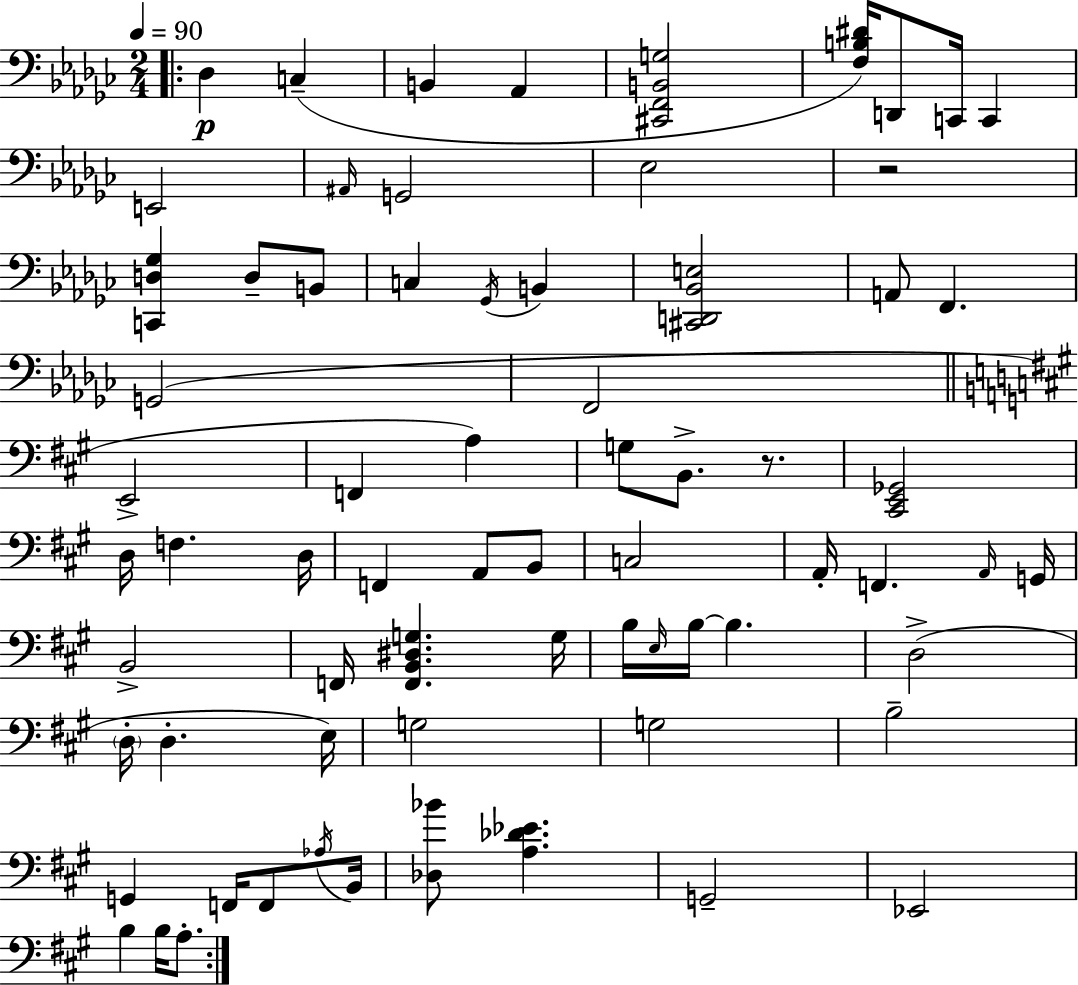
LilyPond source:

{
  \clef bass
  \numericTimeSignature
  \time 2/4
  \key ees \minor
  \tempo 4 = 90
  \repeat volta 2 { \bar ".|:" des4\p c4--( | b,4 aes,4 | <cis, f, b, g>2 | <f b dis'>16) d,8 c,16 c,4 | \break e,2 | \grace { ais,16 } g,2 | ees2 | r2 | \break <c, d ges>4 d8-- b,8 | c4 \acciaccatura { ges,16 } b,4 | <cis, d, bes, e>2 | a,8 f,4. | \break g,2( | f,2 | \bar "||" \break \key a \major e,2-> | f,4 a4) | g8 b,8.-> r8. | <cis, e, ges,>2 | \break d16 f4. d16 | f,4 a,8 b,8 | c2 | a,16-. f,4. \grace { a,16 } g,16 | \break b,2-> | f,16 <f, b, dis g>4. g16 | b16 \grace { e16 } b16~ b4. | d2->( | \break \parenthesize d16-. d4.-. e16) | g2 | g2 | b2-- | \break g,4 f,16 f,8 \acciaccatura { aes16 } b,16 | <des bes'>8 <a des' ees'>4. | g,2-- | ees,2 | \break b4 b16 a8.-. | }
}